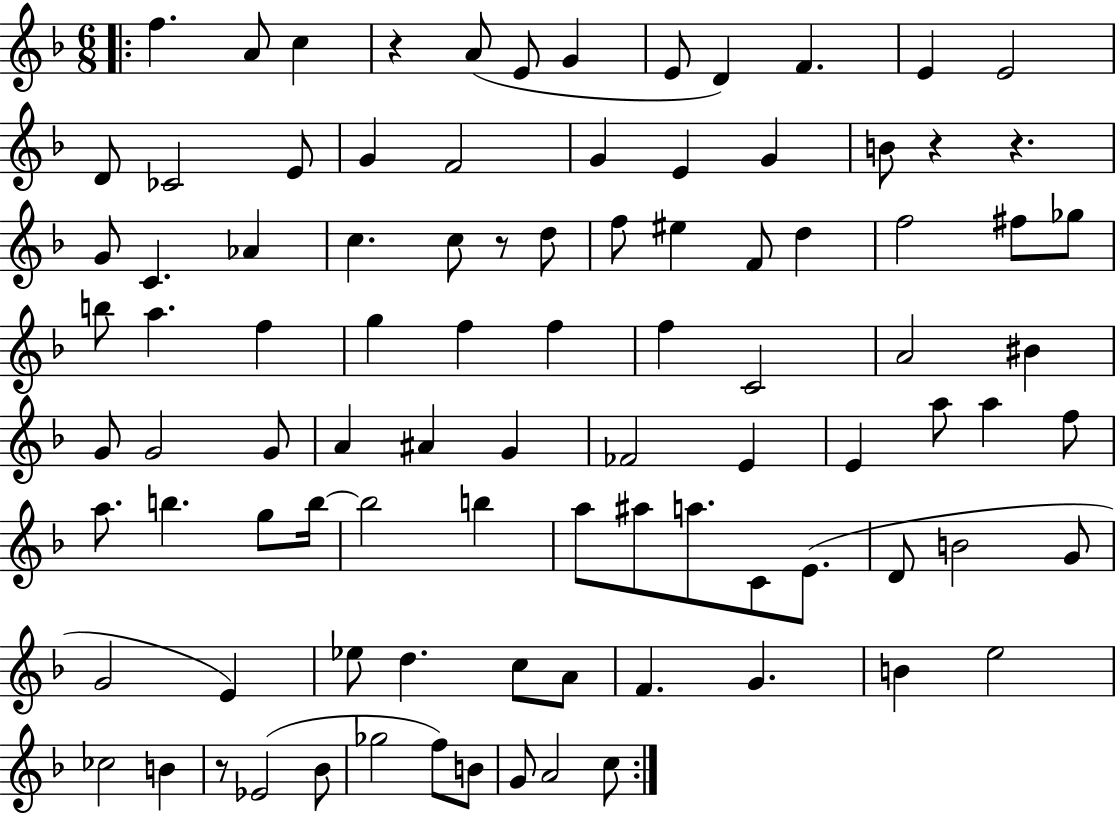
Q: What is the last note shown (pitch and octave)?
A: C5